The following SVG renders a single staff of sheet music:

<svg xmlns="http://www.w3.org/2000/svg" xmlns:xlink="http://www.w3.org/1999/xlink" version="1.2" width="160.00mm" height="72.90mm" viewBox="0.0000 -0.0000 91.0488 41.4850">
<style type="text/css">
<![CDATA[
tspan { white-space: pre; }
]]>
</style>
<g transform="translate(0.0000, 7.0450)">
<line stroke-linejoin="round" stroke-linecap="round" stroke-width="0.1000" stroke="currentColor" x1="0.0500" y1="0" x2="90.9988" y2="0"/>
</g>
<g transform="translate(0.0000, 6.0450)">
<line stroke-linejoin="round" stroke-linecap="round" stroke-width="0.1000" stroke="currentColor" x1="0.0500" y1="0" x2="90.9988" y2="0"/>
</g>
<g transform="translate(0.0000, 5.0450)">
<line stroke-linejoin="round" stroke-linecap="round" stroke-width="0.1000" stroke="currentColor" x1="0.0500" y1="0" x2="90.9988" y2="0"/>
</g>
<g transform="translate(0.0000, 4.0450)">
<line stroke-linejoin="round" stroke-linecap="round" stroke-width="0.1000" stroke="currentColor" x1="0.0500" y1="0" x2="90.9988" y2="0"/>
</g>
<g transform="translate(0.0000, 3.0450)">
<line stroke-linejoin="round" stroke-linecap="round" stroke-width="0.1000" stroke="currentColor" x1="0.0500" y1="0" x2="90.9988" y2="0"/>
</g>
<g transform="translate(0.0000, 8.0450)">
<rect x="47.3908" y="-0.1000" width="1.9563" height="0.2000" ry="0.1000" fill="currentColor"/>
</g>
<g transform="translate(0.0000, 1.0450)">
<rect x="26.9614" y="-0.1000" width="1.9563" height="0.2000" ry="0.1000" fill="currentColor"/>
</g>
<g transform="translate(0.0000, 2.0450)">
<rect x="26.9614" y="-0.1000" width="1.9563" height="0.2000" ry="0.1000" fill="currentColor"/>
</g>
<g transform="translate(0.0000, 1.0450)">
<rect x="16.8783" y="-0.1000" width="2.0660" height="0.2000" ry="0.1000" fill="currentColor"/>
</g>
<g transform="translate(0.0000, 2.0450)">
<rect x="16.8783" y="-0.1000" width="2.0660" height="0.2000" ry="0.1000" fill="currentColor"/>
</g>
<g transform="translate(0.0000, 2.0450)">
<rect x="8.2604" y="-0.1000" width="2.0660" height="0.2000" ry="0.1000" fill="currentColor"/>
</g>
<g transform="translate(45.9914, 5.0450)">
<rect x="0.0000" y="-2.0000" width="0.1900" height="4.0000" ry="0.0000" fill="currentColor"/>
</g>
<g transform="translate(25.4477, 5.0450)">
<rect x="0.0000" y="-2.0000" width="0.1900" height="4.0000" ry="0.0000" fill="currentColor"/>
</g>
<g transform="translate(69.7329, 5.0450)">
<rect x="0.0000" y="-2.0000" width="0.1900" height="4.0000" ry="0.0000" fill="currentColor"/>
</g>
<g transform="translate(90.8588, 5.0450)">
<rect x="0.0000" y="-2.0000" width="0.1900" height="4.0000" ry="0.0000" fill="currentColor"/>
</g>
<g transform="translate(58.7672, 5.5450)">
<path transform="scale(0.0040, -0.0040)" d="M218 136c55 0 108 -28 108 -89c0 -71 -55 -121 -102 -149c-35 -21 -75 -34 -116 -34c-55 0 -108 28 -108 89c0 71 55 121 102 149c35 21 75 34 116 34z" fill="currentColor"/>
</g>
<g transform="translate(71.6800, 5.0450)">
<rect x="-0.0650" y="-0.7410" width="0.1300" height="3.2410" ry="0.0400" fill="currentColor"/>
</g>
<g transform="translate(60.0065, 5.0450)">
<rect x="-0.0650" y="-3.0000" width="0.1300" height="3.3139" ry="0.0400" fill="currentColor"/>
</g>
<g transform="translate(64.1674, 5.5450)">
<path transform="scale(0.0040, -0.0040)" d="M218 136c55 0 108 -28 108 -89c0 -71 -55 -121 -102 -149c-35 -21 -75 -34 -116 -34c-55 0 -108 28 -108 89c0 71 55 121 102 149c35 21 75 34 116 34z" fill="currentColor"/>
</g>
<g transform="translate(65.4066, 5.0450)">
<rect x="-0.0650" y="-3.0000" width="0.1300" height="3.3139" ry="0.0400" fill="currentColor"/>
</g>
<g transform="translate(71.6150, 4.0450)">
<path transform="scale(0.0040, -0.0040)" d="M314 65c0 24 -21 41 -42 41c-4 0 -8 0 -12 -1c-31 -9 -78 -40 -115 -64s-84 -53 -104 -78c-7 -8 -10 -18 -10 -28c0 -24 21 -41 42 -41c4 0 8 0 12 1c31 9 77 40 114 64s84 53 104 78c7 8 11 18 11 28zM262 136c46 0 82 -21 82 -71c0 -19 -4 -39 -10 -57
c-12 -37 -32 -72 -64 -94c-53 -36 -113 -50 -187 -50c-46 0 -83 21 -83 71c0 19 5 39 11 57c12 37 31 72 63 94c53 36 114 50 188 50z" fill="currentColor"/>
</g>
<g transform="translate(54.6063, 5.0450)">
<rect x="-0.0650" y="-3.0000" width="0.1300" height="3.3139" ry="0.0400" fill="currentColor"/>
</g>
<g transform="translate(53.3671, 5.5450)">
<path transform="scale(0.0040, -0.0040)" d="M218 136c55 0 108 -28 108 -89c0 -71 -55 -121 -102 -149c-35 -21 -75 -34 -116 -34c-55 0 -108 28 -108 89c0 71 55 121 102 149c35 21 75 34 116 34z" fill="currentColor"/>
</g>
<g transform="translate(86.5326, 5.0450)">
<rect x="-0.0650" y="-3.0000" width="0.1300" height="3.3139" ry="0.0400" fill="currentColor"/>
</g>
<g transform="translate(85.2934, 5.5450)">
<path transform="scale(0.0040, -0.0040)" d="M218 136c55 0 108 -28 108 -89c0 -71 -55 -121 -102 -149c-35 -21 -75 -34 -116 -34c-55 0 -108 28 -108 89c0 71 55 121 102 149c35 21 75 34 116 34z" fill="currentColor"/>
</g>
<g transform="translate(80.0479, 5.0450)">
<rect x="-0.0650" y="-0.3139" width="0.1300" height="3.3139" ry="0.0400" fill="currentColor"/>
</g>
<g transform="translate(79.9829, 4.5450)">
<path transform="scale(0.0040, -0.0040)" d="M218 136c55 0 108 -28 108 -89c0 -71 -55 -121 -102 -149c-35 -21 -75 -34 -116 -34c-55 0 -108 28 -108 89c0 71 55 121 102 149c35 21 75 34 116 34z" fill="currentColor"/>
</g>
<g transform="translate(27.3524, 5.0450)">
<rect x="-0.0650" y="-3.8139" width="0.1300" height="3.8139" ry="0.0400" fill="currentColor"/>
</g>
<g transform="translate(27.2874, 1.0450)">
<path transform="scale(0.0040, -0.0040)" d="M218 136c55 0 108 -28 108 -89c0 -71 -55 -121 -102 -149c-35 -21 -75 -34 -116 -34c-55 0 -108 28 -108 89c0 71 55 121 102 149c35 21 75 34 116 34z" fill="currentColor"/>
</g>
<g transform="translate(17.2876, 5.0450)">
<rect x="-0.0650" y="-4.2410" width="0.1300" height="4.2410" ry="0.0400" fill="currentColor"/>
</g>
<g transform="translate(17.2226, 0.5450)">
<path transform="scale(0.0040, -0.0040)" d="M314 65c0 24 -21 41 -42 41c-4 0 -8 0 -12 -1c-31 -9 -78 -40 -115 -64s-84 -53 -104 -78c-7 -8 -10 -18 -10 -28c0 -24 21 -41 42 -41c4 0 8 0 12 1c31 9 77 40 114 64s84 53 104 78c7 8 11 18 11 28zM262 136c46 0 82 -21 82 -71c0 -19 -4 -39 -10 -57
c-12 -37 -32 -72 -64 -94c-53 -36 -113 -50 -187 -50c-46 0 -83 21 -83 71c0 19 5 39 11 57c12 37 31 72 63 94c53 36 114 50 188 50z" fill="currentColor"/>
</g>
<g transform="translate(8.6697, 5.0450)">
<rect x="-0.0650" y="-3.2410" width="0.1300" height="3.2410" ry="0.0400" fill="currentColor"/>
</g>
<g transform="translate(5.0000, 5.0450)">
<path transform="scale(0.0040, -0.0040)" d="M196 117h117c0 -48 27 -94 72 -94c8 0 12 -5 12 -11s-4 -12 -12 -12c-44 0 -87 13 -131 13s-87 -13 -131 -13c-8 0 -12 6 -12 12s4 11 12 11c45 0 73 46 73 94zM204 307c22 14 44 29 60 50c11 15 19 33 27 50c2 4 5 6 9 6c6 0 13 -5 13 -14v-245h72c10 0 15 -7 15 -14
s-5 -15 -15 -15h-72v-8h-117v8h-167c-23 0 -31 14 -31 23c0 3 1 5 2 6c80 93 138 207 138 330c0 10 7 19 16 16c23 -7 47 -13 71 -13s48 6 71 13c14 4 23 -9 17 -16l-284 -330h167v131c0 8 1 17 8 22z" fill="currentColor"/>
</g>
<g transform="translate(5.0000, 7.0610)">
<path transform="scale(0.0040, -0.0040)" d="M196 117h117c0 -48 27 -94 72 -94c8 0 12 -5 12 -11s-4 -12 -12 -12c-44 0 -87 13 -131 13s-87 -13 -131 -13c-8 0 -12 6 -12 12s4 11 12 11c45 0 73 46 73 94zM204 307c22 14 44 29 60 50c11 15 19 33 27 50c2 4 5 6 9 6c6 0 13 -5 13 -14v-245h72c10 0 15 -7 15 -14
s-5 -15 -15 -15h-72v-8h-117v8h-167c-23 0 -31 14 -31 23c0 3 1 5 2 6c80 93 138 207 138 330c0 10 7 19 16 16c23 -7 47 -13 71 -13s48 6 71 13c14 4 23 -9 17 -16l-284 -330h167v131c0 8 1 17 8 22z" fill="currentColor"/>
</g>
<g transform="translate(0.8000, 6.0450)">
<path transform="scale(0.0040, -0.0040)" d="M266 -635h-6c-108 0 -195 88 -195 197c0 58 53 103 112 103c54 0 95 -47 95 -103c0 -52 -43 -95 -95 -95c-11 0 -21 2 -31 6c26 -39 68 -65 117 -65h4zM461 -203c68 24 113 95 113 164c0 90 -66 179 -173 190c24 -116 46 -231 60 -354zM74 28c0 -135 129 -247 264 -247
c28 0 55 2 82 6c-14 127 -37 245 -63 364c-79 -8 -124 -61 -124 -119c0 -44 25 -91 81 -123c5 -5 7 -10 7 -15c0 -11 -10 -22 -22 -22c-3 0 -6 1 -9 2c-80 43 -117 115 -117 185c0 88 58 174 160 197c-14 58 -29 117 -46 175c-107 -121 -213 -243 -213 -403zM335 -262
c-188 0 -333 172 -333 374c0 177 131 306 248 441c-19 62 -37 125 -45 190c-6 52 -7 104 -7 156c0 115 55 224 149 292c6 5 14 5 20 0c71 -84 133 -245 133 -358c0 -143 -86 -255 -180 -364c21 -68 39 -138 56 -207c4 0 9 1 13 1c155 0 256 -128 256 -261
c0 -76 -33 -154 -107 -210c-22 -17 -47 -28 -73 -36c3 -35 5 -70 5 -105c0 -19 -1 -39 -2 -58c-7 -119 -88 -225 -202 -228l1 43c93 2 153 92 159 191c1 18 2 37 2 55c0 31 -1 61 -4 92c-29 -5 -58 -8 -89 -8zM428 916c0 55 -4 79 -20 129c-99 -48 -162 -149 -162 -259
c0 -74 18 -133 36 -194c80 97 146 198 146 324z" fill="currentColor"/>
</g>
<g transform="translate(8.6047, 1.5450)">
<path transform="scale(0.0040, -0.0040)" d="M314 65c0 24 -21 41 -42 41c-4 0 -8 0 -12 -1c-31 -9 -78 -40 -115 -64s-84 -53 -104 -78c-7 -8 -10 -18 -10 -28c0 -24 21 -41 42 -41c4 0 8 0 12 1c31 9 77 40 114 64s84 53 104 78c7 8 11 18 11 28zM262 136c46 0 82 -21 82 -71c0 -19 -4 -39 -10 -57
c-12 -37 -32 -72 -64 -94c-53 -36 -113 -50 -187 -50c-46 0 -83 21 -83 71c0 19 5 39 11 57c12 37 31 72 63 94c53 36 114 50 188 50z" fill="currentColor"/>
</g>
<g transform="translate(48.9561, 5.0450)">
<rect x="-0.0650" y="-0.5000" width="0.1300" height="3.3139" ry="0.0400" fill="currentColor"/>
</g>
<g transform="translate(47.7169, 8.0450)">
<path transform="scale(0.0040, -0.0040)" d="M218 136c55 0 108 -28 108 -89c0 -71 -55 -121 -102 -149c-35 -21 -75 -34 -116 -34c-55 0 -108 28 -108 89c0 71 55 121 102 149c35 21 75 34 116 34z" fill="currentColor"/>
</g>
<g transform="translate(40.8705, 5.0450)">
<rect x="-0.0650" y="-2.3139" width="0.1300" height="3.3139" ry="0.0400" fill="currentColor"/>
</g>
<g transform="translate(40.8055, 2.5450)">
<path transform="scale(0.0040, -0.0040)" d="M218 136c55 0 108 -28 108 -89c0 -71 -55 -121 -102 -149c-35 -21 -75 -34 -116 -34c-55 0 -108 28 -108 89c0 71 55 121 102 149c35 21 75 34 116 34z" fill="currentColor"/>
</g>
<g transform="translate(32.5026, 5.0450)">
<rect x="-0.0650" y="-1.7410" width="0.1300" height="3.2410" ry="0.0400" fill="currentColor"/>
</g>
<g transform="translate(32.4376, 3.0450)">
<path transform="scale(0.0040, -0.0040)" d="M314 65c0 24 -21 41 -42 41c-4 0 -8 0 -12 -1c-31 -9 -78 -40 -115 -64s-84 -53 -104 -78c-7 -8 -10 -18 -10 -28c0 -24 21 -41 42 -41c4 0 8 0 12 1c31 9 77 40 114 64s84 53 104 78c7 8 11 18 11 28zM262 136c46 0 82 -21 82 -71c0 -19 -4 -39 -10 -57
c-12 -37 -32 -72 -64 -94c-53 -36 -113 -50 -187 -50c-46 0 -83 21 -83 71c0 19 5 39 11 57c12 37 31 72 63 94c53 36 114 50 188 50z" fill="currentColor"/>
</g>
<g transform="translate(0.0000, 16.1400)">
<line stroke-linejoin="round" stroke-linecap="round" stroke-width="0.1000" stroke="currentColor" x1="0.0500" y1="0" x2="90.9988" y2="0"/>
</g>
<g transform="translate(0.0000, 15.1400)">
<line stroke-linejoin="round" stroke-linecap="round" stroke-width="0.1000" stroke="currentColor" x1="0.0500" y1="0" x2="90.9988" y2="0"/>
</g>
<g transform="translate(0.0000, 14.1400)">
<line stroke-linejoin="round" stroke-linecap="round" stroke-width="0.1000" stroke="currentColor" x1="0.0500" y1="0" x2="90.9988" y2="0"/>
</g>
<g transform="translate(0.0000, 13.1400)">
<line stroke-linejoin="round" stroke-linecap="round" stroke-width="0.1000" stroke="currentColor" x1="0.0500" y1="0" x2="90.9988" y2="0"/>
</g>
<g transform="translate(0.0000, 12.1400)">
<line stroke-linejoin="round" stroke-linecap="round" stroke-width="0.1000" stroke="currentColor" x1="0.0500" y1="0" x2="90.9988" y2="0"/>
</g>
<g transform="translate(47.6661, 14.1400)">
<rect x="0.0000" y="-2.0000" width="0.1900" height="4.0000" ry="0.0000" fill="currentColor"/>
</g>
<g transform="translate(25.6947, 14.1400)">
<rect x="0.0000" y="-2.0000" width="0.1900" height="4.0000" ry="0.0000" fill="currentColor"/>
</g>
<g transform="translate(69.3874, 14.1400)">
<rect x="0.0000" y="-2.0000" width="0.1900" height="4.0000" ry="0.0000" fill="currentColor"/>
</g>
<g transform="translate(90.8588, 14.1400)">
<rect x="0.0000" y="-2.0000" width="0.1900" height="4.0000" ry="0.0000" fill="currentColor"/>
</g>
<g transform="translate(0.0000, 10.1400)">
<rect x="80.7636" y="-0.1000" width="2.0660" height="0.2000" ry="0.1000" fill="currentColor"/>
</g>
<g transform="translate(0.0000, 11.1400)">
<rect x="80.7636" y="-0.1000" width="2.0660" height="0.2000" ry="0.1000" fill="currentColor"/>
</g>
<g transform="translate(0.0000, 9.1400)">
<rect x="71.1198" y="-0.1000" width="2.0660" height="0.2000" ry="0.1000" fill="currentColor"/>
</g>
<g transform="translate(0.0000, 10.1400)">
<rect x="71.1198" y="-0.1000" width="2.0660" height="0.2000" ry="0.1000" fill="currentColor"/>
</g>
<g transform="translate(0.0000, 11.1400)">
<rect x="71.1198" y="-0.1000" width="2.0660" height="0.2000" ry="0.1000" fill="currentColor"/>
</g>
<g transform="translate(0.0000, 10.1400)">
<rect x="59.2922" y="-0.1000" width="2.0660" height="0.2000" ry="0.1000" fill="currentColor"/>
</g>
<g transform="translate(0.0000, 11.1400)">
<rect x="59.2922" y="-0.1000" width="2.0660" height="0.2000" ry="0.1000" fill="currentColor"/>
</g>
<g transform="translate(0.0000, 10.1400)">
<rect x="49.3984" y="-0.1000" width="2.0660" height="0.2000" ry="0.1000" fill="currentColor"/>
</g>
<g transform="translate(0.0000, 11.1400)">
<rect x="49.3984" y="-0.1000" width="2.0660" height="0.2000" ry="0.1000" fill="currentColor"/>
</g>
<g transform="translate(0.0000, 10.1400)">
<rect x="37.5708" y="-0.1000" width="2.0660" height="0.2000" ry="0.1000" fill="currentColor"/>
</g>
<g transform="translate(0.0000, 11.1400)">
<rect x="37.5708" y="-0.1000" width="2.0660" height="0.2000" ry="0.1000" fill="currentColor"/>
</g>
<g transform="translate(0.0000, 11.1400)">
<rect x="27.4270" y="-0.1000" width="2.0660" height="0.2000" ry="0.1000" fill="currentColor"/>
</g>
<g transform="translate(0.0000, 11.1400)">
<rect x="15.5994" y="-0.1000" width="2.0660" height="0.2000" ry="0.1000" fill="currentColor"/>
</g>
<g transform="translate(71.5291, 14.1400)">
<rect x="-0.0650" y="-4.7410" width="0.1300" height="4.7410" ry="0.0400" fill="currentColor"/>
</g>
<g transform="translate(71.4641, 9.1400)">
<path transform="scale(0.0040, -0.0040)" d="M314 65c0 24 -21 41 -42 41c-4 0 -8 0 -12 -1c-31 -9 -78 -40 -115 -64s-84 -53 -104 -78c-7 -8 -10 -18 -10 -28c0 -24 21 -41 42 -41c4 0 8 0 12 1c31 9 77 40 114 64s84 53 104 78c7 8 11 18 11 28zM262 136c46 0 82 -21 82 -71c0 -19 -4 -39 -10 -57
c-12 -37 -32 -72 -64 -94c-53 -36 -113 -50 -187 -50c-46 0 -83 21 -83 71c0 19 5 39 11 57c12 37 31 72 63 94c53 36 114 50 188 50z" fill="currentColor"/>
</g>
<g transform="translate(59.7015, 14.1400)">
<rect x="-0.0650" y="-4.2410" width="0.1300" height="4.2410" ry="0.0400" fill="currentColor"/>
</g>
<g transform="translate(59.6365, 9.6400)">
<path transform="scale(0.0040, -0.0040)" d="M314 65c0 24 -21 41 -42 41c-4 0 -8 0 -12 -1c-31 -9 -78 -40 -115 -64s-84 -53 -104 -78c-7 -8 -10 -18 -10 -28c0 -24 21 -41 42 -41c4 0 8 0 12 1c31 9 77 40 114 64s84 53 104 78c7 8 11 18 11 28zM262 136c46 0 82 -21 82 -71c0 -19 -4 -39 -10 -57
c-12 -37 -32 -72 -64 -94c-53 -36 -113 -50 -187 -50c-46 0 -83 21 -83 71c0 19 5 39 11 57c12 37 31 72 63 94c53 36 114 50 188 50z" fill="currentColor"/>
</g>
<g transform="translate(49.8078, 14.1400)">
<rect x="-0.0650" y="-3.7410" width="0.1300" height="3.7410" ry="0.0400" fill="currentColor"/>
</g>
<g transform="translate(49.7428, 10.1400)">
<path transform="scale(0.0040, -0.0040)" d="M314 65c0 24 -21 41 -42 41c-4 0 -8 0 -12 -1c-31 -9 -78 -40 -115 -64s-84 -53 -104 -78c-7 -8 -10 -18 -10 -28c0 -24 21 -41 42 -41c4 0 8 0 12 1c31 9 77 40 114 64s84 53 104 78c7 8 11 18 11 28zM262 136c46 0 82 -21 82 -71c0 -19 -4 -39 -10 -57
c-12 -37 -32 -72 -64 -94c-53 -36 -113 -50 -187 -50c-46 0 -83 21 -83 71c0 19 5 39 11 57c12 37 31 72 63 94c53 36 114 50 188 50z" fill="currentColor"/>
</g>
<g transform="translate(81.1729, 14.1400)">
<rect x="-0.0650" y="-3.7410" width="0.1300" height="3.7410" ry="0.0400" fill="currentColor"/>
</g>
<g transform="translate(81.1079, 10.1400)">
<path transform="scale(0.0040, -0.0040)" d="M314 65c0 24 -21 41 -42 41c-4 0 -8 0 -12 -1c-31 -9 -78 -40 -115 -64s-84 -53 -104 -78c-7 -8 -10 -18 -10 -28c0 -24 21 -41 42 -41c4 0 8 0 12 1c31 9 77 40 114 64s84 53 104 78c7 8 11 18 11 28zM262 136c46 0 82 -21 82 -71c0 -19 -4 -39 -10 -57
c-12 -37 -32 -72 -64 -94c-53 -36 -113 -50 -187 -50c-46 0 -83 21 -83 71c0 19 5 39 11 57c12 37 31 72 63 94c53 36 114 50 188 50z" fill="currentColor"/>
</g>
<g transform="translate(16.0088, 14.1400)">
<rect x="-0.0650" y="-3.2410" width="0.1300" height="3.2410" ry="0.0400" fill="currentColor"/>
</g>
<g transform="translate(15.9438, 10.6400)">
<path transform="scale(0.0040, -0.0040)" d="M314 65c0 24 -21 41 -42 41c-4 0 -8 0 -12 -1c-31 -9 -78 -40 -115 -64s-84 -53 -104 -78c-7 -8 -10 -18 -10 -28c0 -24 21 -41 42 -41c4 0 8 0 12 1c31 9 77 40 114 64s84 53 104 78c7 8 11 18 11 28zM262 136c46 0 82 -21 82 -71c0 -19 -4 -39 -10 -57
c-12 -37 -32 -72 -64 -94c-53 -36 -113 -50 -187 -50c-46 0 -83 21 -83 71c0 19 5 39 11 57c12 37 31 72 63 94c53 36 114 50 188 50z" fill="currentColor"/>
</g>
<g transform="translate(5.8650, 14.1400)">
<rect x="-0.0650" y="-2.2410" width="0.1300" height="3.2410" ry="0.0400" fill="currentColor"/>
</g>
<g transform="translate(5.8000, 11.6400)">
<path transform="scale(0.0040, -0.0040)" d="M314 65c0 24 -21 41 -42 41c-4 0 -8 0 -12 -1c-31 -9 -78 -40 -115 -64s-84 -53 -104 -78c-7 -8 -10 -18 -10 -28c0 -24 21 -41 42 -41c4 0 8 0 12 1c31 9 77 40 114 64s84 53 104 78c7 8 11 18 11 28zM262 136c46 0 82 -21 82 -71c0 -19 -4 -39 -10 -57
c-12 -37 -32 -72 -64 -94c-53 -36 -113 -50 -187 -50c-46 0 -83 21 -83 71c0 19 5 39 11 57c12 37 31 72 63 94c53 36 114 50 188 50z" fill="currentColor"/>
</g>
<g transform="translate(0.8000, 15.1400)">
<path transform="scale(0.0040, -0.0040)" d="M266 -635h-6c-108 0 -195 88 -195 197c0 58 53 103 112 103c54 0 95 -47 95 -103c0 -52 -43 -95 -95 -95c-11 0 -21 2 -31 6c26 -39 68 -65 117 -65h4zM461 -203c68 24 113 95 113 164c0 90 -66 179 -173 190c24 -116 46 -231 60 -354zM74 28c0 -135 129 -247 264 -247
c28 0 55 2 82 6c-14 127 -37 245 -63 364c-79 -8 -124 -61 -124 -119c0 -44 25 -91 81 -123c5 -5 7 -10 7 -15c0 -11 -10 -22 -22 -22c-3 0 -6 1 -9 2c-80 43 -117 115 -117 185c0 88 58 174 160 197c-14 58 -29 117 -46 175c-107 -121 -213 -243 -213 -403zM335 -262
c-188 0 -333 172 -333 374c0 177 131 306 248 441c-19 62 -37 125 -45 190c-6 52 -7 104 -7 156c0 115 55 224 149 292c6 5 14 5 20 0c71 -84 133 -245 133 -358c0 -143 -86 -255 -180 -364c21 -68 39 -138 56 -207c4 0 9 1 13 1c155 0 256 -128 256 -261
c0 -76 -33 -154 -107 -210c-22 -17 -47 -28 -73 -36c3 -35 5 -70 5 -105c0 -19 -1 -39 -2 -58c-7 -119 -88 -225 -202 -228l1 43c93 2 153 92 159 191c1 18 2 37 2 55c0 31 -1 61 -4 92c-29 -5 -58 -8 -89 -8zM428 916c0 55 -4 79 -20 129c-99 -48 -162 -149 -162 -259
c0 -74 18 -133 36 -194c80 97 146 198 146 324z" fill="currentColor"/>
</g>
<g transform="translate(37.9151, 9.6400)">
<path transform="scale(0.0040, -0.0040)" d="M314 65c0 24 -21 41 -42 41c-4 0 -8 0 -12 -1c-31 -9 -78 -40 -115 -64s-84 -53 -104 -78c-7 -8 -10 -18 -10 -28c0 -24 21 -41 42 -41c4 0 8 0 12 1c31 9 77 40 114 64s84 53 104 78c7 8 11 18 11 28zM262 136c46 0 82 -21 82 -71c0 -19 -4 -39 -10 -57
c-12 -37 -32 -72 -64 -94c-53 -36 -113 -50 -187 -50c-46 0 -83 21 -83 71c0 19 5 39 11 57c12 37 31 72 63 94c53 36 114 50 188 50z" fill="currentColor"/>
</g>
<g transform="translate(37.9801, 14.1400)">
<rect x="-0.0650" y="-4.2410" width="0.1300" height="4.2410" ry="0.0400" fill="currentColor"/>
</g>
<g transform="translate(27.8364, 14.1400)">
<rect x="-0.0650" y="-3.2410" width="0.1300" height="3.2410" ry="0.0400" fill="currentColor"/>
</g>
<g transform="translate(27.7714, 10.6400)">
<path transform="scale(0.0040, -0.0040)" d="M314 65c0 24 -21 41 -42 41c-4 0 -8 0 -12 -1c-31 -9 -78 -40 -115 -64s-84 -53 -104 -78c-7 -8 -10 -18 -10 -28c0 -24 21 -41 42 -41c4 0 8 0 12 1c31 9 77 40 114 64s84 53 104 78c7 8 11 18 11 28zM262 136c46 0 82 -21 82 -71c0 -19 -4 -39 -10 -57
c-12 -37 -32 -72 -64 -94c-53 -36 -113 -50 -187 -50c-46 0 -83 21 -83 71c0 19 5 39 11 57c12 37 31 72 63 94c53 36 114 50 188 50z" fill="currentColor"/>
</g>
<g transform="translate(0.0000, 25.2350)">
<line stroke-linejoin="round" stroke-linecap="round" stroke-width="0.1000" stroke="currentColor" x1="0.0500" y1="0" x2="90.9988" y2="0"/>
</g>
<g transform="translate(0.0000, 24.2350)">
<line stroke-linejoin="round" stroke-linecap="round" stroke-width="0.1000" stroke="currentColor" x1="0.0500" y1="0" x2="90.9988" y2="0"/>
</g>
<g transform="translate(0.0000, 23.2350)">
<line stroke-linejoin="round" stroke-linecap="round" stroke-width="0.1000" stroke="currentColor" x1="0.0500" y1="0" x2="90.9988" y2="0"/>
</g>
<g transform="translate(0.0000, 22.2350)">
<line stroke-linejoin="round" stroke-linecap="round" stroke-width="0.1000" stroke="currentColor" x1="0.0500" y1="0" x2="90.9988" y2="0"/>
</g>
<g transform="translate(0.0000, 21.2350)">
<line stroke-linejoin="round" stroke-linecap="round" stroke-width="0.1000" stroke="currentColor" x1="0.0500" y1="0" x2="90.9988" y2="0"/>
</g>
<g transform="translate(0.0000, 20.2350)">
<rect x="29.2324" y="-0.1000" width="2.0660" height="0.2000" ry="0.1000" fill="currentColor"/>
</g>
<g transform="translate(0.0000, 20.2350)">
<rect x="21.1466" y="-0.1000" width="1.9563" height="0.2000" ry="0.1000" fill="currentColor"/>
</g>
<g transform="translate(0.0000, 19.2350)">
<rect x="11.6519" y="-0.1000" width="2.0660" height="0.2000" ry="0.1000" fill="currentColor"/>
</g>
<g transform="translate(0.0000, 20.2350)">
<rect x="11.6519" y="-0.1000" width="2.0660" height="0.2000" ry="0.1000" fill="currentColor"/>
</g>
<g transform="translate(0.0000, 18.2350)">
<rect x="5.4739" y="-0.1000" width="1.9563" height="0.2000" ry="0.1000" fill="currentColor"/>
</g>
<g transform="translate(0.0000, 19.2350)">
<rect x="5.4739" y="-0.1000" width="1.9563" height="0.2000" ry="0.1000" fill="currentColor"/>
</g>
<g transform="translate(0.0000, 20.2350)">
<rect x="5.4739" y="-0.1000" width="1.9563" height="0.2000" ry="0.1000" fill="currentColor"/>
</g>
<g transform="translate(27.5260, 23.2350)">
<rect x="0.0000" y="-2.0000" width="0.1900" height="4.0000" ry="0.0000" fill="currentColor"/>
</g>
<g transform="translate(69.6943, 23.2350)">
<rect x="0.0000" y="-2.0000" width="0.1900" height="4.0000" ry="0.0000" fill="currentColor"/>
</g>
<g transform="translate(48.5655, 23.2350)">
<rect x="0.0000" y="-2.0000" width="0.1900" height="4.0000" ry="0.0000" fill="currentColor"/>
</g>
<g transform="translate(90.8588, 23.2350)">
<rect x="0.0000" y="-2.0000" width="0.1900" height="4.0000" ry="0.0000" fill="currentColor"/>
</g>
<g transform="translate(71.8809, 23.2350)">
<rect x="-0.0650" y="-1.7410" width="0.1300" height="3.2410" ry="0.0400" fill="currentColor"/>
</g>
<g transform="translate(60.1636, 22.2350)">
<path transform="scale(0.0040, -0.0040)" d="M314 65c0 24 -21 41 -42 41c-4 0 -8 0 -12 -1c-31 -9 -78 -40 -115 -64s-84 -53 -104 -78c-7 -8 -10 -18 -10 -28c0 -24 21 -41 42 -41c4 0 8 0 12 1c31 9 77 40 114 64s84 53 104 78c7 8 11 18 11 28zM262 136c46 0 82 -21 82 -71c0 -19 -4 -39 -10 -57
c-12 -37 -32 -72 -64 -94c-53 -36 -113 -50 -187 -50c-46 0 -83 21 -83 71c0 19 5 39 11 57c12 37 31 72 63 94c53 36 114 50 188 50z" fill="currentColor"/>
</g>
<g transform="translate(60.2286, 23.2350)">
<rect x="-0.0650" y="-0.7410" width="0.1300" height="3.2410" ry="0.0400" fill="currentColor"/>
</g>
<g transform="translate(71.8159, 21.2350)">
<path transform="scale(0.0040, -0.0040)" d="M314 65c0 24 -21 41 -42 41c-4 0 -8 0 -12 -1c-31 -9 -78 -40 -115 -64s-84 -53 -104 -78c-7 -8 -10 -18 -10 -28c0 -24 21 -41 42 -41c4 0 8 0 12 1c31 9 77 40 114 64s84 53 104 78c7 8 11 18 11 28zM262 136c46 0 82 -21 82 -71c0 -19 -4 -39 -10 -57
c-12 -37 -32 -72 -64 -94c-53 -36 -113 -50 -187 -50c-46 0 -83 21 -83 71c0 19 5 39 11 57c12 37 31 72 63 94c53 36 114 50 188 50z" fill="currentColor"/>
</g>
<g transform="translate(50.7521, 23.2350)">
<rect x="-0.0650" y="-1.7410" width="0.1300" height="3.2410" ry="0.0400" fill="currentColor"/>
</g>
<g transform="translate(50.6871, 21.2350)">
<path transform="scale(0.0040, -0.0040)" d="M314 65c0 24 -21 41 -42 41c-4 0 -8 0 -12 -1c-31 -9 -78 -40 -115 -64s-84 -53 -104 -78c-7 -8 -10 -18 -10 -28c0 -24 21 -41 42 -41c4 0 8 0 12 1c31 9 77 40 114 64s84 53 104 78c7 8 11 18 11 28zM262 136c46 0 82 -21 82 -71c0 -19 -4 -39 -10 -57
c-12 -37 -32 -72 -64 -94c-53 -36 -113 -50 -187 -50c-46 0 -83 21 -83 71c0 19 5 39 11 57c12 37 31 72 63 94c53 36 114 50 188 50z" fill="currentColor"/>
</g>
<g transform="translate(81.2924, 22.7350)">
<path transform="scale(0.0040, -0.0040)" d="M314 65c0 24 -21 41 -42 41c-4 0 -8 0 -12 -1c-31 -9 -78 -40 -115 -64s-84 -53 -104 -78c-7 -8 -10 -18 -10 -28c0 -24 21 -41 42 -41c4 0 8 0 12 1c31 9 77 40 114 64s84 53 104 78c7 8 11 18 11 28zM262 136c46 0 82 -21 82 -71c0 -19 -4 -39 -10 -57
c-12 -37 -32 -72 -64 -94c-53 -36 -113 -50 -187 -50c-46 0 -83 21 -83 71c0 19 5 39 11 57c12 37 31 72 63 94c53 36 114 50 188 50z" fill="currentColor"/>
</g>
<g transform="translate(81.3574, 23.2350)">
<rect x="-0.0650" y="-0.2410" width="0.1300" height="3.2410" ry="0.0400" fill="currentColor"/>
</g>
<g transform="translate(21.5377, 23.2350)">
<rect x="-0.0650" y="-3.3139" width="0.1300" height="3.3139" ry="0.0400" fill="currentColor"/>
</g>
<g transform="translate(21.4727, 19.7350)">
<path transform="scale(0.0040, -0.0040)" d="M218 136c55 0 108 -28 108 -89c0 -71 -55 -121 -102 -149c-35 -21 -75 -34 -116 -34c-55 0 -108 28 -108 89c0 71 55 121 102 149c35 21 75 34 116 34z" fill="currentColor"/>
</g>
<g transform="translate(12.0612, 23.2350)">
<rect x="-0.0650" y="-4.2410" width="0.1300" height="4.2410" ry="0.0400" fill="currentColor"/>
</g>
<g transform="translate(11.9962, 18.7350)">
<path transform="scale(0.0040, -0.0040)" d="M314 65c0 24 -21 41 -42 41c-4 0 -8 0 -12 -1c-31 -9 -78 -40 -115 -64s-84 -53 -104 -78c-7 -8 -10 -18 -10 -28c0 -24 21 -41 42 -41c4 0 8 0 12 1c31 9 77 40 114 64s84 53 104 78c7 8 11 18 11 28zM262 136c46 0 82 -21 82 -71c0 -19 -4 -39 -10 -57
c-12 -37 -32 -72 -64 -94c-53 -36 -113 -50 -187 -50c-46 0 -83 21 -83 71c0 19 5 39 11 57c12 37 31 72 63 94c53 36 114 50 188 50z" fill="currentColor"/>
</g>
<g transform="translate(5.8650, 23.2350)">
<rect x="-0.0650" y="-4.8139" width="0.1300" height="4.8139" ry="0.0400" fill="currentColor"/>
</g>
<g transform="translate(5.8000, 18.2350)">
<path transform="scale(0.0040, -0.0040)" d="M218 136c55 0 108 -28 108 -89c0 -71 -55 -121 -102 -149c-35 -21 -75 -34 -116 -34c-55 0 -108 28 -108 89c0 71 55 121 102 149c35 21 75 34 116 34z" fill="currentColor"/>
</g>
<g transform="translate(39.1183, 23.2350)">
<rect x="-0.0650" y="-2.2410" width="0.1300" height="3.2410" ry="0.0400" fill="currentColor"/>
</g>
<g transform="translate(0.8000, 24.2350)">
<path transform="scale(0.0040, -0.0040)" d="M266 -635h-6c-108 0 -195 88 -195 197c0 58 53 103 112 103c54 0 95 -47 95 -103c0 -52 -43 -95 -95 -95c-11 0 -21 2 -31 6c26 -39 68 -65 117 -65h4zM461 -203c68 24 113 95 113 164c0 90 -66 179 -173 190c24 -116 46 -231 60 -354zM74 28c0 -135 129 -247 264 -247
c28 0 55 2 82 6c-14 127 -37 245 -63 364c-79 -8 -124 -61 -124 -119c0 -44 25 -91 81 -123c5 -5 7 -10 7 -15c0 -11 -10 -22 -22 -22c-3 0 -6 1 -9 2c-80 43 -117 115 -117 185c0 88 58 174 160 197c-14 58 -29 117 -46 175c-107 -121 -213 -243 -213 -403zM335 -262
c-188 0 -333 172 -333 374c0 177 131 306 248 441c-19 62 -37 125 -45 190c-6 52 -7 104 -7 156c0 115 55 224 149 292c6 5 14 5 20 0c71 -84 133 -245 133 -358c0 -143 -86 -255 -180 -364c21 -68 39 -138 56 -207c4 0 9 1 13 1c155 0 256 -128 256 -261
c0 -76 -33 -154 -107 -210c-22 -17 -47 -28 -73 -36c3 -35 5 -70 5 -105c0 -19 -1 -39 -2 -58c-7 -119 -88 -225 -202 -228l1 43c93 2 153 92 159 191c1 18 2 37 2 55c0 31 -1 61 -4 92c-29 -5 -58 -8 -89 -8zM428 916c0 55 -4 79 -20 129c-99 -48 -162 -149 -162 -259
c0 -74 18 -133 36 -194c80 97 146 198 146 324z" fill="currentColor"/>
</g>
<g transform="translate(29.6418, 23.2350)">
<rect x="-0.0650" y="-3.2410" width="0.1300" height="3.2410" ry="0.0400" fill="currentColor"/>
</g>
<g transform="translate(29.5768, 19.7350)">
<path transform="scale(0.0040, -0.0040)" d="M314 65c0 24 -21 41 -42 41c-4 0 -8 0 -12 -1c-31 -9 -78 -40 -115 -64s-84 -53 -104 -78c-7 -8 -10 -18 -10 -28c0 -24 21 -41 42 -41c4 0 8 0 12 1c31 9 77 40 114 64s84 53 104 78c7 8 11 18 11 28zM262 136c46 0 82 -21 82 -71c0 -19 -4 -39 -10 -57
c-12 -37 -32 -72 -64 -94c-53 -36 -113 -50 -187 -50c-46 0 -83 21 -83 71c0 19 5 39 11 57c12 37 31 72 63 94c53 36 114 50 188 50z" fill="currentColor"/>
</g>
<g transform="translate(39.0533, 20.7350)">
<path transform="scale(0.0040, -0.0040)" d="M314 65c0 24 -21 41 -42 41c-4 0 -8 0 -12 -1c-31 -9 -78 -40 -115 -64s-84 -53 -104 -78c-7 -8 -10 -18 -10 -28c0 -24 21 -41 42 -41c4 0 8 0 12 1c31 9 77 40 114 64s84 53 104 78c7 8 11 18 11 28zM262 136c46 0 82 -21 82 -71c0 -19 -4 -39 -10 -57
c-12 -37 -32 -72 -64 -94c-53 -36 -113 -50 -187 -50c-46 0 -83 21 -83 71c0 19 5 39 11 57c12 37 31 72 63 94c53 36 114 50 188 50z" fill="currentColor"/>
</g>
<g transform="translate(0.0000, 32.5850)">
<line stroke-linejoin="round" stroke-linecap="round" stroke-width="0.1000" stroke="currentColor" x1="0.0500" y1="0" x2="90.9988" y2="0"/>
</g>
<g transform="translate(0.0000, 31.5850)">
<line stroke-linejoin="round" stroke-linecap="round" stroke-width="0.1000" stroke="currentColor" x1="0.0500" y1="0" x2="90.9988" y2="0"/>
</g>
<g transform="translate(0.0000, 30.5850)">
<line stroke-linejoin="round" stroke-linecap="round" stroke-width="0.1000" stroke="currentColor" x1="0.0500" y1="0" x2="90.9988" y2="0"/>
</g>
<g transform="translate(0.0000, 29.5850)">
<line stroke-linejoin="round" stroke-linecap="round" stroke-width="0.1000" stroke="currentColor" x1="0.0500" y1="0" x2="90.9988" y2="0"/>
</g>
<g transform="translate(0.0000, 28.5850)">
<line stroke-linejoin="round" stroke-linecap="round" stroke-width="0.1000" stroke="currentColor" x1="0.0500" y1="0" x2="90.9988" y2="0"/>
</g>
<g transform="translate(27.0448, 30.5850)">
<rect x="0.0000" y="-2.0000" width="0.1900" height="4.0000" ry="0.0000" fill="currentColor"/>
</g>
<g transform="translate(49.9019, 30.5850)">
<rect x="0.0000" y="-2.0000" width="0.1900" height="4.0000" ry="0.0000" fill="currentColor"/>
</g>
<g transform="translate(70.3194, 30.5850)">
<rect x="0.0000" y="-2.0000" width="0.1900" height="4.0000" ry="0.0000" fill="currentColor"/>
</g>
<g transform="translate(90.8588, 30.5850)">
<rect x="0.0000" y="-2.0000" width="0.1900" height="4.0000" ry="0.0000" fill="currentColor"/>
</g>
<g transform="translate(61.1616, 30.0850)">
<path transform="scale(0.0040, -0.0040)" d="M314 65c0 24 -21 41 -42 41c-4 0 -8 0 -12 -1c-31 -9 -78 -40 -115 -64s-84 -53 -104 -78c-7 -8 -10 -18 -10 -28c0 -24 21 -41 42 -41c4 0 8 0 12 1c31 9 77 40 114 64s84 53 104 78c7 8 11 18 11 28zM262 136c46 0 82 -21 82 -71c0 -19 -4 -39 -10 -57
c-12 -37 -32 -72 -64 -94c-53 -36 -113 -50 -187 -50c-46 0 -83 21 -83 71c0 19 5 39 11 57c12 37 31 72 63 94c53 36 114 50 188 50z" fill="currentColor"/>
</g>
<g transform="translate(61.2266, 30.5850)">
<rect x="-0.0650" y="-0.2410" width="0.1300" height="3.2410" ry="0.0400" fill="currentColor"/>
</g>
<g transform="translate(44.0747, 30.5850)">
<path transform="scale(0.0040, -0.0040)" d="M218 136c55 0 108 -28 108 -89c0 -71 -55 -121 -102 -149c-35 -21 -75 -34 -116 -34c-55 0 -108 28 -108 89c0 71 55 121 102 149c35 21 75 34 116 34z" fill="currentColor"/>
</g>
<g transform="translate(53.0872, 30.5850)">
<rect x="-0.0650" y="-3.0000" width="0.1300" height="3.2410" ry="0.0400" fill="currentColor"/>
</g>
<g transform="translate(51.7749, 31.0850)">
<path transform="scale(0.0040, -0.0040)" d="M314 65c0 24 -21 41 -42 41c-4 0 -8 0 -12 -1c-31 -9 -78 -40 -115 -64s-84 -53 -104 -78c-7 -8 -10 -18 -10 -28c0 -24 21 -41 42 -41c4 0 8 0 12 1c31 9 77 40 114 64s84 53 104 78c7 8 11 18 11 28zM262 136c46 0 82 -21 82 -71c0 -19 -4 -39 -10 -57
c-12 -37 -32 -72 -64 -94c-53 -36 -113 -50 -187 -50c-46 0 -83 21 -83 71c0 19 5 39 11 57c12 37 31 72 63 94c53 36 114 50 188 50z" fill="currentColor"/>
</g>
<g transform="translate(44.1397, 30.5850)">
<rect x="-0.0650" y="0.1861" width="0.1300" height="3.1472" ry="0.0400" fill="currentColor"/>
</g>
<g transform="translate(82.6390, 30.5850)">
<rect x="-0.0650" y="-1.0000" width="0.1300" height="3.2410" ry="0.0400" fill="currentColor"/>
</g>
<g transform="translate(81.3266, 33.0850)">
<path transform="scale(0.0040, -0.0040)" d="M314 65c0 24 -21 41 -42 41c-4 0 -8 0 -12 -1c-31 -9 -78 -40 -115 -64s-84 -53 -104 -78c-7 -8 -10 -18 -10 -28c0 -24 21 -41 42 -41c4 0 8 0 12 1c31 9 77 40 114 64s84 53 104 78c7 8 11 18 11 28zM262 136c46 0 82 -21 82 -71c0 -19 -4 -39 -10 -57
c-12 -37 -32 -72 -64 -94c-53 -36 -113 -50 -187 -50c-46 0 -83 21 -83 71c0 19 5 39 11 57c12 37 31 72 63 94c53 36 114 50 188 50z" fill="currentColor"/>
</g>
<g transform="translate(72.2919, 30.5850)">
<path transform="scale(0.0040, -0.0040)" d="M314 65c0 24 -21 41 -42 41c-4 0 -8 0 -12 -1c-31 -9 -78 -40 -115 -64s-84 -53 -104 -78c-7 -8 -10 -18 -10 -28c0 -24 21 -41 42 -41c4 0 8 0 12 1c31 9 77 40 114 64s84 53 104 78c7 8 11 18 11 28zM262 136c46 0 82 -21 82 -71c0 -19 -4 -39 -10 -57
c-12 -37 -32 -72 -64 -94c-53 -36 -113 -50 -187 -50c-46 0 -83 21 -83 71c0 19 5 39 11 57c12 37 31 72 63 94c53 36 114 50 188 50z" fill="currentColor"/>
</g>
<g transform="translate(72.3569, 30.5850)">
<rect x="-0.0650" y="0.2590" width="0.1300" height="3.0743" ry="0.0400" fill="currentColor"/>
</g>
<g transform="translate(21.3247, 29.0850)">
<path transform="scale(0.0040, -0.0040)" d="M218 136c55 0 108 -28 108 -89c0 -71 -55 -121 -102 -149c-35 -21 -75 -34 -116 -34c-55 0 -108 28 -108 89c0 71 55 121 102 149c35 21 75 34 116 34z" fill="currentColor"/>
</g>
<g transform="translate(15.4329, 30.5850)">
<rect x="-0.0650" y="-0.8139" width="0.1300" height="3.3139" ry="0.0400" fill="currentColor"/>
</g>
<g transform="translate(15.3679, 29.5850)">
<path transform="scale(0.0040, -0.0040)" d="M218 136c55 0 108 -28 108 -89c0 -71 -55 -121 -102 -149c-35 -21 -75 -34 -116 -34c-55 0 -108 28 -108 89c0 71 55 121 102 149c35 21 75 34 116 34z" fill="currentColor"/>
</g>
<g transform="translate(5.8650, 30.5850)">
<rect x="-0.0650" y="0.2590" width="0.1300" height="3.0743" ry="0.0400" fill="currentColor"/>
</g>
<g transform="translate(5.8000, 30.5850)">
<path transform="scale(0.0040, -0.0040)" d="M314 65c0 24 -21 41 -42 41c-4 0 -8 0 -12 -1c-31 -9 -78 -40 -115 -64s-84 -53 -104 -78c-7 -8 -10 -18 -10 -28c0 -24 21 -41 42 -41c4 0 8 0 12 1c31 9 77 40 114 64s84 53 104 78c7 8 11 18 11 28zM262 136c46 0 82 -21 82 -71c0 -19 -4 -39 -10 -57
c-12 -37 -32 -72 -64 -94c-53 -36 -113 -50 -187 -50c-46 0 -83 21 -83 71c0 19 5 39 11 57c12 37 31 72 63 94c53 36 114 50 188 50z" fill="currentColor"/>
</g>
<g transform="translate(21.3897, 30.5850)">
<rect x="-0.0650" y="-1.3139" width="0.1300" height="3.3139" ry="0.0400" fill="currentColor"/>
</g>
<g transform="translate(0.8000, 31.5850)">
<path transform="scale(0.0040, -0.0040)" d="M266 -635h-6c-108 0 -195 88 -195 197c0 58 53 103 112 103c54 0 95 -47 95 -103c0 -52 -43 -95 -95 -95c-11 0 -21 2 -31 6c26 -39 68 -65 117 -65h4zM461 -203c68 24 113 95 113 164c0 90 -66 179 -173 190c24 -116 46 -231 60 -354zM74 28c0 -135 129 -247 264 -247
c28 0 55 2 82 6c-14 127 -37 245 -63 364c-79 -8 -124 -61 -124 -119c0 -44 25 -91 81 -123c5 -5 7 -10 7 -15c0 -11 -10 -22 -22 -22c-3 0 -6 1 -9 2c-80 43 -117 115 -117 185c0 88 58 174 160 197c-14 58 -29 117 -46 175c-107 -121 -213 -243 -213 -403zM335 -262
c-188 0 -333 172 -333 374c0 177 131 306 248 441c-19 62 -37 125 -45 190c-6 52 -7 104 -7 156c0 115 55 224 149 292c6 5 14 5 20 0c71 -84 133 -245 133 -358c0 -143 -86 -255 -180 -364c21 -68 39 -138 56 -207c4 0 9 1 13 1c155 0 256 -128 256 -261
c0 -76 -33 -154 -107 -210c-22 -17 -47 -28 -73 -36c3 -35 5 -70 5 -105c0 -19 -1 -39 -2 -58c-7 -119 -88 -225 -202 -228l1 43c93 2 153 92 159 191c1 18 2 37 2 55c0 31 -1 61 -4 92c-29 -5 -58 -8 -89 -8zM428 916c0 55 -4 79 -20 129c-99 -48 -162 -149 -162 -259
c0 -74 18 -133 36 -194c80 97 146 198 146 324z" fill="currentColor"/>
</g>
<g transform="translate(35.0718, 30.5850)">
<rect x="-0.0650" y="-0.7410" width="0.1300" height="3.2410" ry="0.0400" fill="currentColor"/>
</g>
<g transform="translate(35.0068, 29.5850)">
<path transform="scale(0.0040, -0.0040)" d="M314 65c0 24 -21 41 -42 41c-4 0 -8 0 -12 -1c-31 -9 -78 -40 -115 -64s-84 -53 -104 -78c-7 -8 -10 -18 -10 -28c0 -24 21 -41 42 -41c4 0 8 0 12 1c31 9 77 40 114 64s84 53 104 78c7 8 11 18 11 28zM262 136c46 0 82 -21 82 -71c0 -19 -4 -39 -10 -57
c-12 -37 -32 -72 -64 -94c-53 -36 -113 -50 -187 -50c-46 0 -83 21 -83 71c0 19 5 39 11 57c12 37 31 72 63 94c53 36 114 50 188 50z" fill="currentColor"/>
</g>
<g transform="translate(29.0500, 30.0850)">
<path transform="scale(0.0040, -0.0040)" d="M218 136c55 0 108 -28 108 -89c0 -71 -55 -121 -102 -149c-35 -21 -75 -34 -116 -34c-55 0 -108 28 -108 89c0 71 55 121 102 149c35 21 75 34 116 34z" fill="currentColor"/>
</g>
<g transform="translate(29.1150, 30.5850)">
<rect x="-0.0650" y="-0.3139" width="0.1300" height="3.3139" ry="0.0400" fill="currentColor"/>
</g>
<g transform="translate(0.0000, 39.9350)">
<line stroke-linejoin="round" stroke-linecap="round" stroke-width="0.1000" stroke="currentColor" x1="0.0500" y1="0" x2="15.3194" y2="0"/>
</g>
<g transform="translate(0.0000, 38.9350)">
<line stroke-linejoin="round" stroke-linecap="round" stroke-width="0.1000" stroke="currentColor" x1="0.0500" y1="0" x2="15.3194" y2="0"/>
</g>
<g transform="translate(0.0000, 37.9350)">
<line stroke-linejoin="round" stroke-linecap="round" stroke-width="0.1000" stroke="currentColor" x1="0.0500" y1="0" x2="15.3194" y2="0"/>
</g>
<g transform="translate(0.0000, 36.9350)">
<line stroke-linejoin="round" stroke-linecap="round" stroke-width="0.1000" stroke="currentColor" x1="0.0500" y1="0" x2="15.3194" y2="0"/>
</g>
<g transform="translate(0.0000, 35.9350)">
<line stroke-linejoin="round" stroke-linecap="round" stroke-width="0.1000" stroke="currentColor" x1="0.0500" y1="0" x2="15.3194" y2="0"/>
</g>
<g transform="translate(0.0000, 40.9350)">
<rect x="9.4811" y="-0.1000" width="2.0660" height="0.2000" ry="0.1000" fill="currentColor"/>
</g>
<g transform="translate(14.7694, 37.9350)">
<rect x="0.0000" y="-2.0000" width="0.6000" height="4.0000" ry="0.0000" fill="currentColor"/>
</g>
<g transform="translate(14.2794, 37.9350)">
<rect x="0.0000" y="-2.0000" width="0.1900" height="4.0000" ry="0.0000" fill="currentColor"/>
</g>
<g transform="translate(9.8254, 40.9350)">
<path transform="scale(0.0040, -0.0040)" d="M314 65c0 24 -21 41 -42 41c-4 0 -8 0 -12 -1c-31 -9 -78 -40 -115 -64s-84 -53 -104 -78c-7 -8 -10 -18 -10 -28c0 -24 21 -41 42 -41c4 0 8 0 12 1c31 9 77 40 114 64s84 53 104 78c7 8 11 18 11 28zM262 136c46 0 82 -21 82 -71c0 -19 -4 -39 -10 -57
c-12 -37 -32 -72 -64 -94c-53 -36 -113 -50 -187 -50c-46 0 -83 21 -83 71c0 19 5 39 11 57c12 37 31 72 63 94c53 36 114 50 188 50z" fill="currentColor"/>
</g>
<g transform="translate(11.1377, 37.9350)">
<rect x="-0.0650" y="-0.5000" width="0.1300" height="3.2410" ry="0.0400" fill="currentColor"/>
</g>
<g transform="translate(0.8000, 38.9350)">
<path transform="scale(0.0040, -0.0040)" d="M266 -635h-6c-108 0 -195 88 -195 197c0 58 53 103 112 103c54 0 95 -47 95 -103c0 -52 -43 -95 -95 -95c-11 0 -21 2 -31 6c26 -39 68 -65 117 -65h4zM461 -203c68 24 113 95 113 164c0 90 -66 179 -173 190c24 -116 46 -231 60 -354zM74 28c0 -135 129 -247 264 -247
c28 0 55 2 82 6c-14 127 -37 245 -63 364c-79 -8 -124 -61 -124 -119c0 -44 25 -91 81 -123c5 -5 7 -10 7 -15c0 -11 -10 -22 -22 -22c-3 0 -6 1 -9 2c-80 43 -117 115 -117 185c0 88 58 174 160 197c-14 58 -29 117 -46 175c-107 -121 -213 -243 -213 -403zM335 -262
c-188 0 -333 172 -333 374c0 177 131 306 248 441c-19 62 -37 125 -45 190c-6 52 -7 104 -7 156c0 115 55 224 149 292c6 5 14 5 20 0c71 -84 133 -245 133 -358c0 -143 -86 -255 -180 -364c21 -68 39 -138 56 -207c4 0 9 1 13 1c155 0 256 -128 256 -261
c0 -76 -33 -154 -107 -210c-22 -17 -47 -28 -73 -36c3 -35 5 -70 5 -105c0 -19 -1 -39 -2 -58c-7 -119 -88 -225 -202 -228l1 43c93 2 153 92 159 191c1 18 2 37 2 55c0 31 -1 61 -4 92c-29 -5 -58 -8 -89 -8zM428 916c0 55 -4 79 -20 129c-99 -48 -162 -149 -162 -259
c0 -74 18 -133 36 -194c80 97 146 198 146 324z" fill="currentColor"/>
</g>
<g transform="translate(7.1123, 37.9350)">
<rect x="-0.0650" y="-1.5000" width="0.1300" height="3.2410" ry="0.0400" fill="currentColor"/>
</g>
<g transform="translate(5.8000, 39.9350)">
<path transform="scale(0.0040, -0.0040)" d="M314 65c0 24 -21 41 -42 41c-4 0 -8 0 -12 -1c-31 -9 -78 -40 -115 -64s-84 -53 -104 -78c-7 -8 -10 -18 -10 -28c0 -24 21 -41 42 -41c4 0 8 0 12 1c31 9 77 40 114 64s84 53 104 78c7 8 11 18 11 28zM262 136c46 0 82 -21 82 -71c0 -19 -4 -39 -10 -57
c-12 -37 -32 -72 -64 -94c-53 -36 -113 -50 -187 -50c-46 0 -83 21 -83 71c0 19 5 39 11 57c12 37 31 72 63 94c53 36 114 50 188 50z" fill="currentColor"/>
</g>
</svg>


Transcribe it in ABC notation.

X:1
T:
M:4/4
L:1/8
K:C
b4 d'4 | c'2 f4 g2 | C2 A2 A2 A2 | d4 c2 A2 |
g4 b4 | b4 d'4 | c'4 d'4 | e'4 c'4 |
e'2 d'4 b2 | b4 g4 | f4 d4 | f4 c4 |
B4 d2 e2 | c2 d4 B2 | A4 c4 | B4 D4 |
E4 C4 |]